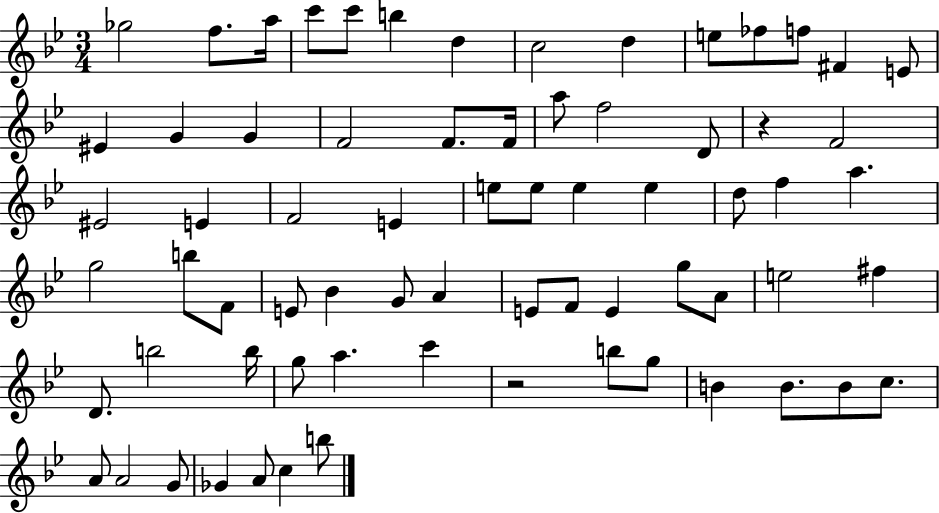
X:1
T:
M:3/4
L:1/8
K:Bb
_g4 f3/2 a/2 | c' c' =b2 d2 | c4 d2 | =e _f =f ^F2 =E |
^E2 G2 G2 | F4 F3/2 F/2 | a f4 D | z2 F4 |
^E4 =E2 | F4 =E2 | =e =e =e2 =e2 | d f2 a3 |
g4 =b F | =E B2 G A2 | =E F =E2 g A | =e4 ^f2 |
D3/2 =b4 =b/2 | g a3 c'2 | z4 =b g | =B2 =B3/2 =B c3/2 |
A A4 G | _G2 A c2 =b |]